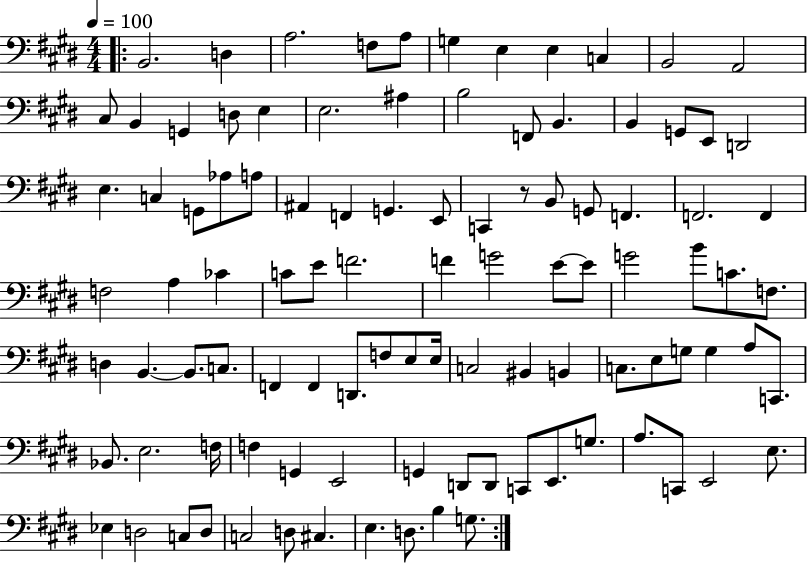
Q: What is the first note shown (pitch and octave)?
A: B2